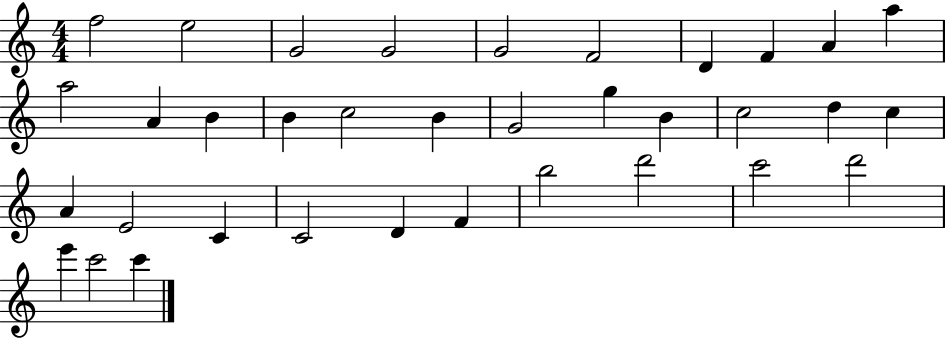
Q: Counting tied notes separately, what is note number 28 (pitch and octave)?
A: F4